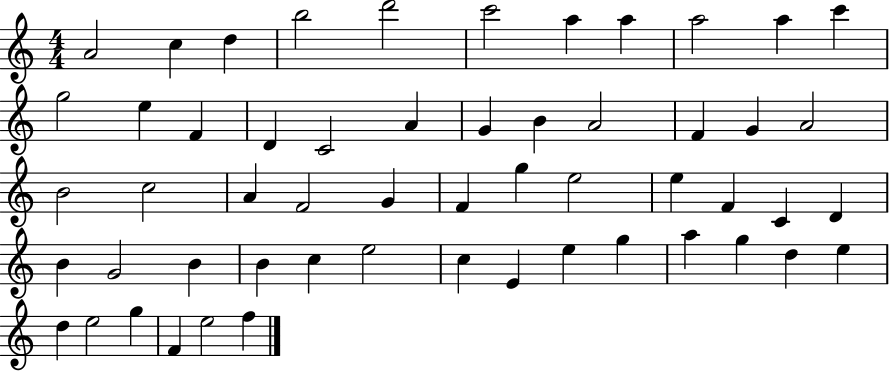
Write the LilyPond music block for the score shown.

{
  \clef treble
  \numericTimeSignature
  \time 4/4
  \key c \major
  a'2 c''4 d''4 | b''2 d'''2 | c'''2 a''4 a''4 | a''2 a''4 c'''4 | \break g''2 e''4 f'4 | d'4 c'2 a'4 | g'4 b'4 a'2 | f'4 g'4 a'2 | \break b'2 c''2 | a'4 f'2 g'4 | f'4 g''4 e''2 | e''4 f'4 c'4 d'4 | \break b'4 g'2 b'4 | b'4 c''4 e''2 | c''4 e'4 e''4 g''4 | a''4 g''4 d''4 e''4 | \break d''4 e''2 g''4 | f'4 e''2 f''4 | \bar "|."
}